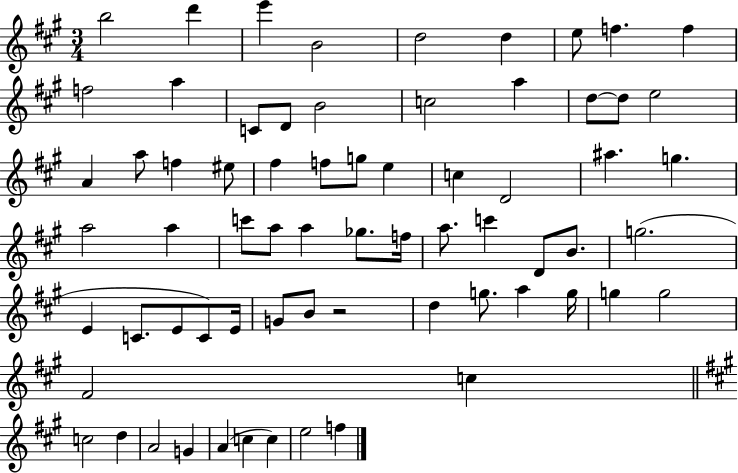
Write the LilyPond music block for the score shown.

{
  \clef treble
  \numericTimeSignature
  \time 3/4
  \key a \major
  b''2 d'''4 | e'''4 b'2 | d''2 d''4 | e''8 f''4. f''4 | \break f''2 a''4 | c'8 d'8 b'2 | c''2 a''4 | d''8~ d''8 e''2 | \break a'4 a''8 f''4 eis''8 | fis''4 f''8 g''8 e''4 | c''4 d'2 | ais''4. g''4. | \break a''2 a''4 | c'''8 a''8 a''4 ges''8. f''16 | a''8. c'''4 d'8 b'8. | g''2.( | \break e'4 c'8. e'8 c'8) e'16 | g'8 b'8 r2 | d''4 g''8. a''4 g''16 | g''4 g''2 | \break fis'2 c''4 | \bar "||" \break \key a \major c''2 d''4 | a'2 g'4 | a'4( c''4 c''4) | e''2 f''4 | \break \bar "|."
}